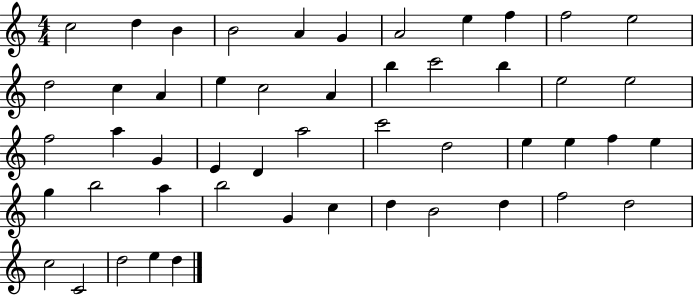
{
  \clef treble
  \numericTimeSignature
  \time 4/4
  \key c \major
  c''2 d''4 b'4 | b'2 a'4 g'4 | a'2 e''4 f''4 | f''2 e''2 | \break d''2 c''4 a'4 | e''4 c''2 a'4 | b''4 c'''2 b''4 | e''2 e''2 | \break f''2 a''4 g'4 | e'4 d'4 a''2 | c'''2 d''2 | e''4 e''4 f''4 e''4 | \break g''4 b''2 a''4 | b''2 g'4 c''4 | d''4 b'2 d''4 | f''2 d''2 | \break c''2 c'2 | d''2 e''4 d''4 | \bar "|."
}